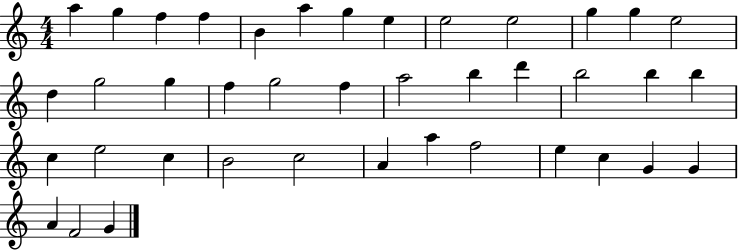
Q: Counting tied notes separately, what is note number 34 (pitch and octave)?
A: E5